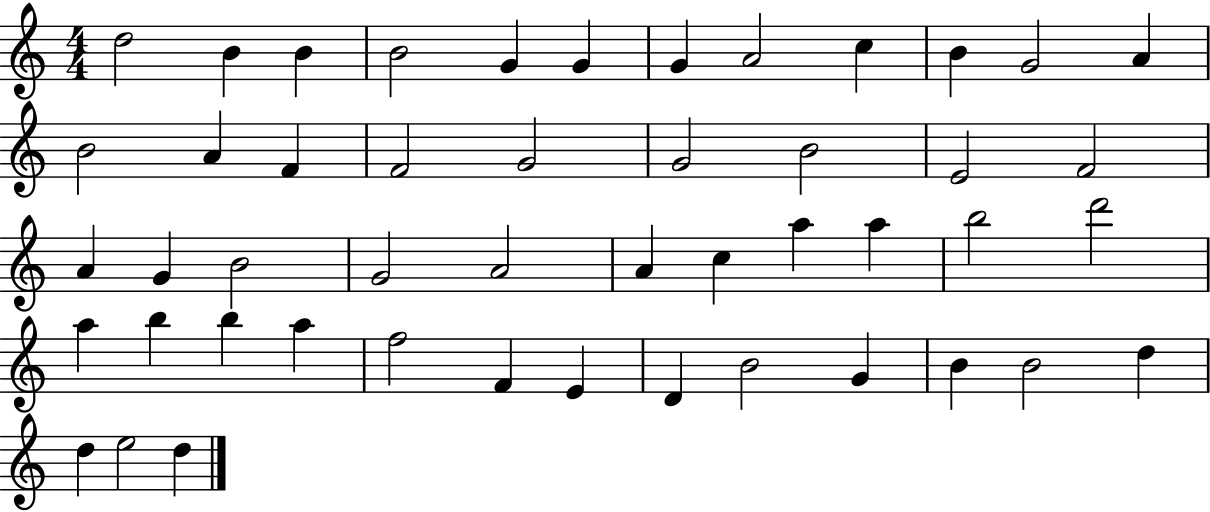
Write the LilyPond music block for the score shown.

{
  \clef treble
  \numericTimeSignature
  \time 4/4
  \key c \major
  d''2 b'4 b'4 | b'2 g'4 g'4 | g'4 a'2 c''4 | b'4 g'2 a'4 | \break b'2 a'4 f'4 | f'2 g'2 | g'2 b'2 | e'2 f'2 | \break a'4 g'4 b'2 | g'2 a'2 | a'4 c''4 a''4 a''4 | b''2 d'''2 | \break a''4 b''4 b''4 a''4 | f''2 f'4 e'4 | d'4 b'2 g'4 | b'4 b'2 d''4 | \break d''4 e''2 d''4 | \bar "|."
}